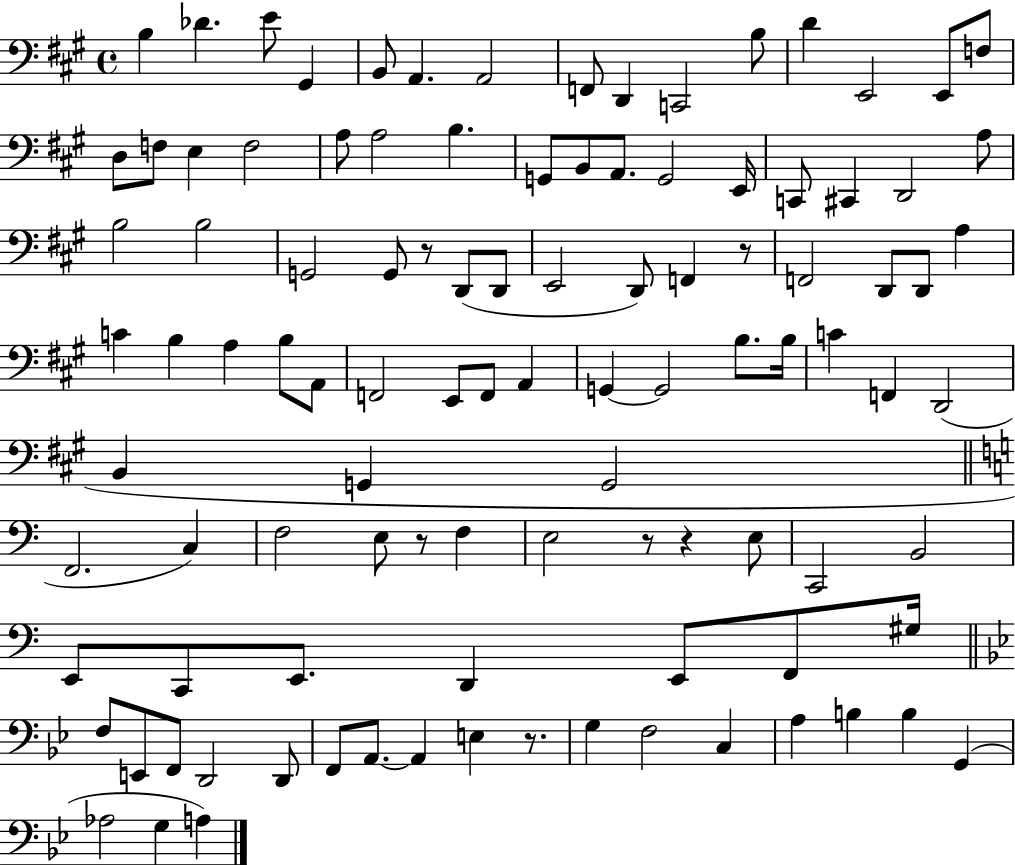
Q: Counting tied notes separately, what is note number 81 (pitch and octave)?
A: E2